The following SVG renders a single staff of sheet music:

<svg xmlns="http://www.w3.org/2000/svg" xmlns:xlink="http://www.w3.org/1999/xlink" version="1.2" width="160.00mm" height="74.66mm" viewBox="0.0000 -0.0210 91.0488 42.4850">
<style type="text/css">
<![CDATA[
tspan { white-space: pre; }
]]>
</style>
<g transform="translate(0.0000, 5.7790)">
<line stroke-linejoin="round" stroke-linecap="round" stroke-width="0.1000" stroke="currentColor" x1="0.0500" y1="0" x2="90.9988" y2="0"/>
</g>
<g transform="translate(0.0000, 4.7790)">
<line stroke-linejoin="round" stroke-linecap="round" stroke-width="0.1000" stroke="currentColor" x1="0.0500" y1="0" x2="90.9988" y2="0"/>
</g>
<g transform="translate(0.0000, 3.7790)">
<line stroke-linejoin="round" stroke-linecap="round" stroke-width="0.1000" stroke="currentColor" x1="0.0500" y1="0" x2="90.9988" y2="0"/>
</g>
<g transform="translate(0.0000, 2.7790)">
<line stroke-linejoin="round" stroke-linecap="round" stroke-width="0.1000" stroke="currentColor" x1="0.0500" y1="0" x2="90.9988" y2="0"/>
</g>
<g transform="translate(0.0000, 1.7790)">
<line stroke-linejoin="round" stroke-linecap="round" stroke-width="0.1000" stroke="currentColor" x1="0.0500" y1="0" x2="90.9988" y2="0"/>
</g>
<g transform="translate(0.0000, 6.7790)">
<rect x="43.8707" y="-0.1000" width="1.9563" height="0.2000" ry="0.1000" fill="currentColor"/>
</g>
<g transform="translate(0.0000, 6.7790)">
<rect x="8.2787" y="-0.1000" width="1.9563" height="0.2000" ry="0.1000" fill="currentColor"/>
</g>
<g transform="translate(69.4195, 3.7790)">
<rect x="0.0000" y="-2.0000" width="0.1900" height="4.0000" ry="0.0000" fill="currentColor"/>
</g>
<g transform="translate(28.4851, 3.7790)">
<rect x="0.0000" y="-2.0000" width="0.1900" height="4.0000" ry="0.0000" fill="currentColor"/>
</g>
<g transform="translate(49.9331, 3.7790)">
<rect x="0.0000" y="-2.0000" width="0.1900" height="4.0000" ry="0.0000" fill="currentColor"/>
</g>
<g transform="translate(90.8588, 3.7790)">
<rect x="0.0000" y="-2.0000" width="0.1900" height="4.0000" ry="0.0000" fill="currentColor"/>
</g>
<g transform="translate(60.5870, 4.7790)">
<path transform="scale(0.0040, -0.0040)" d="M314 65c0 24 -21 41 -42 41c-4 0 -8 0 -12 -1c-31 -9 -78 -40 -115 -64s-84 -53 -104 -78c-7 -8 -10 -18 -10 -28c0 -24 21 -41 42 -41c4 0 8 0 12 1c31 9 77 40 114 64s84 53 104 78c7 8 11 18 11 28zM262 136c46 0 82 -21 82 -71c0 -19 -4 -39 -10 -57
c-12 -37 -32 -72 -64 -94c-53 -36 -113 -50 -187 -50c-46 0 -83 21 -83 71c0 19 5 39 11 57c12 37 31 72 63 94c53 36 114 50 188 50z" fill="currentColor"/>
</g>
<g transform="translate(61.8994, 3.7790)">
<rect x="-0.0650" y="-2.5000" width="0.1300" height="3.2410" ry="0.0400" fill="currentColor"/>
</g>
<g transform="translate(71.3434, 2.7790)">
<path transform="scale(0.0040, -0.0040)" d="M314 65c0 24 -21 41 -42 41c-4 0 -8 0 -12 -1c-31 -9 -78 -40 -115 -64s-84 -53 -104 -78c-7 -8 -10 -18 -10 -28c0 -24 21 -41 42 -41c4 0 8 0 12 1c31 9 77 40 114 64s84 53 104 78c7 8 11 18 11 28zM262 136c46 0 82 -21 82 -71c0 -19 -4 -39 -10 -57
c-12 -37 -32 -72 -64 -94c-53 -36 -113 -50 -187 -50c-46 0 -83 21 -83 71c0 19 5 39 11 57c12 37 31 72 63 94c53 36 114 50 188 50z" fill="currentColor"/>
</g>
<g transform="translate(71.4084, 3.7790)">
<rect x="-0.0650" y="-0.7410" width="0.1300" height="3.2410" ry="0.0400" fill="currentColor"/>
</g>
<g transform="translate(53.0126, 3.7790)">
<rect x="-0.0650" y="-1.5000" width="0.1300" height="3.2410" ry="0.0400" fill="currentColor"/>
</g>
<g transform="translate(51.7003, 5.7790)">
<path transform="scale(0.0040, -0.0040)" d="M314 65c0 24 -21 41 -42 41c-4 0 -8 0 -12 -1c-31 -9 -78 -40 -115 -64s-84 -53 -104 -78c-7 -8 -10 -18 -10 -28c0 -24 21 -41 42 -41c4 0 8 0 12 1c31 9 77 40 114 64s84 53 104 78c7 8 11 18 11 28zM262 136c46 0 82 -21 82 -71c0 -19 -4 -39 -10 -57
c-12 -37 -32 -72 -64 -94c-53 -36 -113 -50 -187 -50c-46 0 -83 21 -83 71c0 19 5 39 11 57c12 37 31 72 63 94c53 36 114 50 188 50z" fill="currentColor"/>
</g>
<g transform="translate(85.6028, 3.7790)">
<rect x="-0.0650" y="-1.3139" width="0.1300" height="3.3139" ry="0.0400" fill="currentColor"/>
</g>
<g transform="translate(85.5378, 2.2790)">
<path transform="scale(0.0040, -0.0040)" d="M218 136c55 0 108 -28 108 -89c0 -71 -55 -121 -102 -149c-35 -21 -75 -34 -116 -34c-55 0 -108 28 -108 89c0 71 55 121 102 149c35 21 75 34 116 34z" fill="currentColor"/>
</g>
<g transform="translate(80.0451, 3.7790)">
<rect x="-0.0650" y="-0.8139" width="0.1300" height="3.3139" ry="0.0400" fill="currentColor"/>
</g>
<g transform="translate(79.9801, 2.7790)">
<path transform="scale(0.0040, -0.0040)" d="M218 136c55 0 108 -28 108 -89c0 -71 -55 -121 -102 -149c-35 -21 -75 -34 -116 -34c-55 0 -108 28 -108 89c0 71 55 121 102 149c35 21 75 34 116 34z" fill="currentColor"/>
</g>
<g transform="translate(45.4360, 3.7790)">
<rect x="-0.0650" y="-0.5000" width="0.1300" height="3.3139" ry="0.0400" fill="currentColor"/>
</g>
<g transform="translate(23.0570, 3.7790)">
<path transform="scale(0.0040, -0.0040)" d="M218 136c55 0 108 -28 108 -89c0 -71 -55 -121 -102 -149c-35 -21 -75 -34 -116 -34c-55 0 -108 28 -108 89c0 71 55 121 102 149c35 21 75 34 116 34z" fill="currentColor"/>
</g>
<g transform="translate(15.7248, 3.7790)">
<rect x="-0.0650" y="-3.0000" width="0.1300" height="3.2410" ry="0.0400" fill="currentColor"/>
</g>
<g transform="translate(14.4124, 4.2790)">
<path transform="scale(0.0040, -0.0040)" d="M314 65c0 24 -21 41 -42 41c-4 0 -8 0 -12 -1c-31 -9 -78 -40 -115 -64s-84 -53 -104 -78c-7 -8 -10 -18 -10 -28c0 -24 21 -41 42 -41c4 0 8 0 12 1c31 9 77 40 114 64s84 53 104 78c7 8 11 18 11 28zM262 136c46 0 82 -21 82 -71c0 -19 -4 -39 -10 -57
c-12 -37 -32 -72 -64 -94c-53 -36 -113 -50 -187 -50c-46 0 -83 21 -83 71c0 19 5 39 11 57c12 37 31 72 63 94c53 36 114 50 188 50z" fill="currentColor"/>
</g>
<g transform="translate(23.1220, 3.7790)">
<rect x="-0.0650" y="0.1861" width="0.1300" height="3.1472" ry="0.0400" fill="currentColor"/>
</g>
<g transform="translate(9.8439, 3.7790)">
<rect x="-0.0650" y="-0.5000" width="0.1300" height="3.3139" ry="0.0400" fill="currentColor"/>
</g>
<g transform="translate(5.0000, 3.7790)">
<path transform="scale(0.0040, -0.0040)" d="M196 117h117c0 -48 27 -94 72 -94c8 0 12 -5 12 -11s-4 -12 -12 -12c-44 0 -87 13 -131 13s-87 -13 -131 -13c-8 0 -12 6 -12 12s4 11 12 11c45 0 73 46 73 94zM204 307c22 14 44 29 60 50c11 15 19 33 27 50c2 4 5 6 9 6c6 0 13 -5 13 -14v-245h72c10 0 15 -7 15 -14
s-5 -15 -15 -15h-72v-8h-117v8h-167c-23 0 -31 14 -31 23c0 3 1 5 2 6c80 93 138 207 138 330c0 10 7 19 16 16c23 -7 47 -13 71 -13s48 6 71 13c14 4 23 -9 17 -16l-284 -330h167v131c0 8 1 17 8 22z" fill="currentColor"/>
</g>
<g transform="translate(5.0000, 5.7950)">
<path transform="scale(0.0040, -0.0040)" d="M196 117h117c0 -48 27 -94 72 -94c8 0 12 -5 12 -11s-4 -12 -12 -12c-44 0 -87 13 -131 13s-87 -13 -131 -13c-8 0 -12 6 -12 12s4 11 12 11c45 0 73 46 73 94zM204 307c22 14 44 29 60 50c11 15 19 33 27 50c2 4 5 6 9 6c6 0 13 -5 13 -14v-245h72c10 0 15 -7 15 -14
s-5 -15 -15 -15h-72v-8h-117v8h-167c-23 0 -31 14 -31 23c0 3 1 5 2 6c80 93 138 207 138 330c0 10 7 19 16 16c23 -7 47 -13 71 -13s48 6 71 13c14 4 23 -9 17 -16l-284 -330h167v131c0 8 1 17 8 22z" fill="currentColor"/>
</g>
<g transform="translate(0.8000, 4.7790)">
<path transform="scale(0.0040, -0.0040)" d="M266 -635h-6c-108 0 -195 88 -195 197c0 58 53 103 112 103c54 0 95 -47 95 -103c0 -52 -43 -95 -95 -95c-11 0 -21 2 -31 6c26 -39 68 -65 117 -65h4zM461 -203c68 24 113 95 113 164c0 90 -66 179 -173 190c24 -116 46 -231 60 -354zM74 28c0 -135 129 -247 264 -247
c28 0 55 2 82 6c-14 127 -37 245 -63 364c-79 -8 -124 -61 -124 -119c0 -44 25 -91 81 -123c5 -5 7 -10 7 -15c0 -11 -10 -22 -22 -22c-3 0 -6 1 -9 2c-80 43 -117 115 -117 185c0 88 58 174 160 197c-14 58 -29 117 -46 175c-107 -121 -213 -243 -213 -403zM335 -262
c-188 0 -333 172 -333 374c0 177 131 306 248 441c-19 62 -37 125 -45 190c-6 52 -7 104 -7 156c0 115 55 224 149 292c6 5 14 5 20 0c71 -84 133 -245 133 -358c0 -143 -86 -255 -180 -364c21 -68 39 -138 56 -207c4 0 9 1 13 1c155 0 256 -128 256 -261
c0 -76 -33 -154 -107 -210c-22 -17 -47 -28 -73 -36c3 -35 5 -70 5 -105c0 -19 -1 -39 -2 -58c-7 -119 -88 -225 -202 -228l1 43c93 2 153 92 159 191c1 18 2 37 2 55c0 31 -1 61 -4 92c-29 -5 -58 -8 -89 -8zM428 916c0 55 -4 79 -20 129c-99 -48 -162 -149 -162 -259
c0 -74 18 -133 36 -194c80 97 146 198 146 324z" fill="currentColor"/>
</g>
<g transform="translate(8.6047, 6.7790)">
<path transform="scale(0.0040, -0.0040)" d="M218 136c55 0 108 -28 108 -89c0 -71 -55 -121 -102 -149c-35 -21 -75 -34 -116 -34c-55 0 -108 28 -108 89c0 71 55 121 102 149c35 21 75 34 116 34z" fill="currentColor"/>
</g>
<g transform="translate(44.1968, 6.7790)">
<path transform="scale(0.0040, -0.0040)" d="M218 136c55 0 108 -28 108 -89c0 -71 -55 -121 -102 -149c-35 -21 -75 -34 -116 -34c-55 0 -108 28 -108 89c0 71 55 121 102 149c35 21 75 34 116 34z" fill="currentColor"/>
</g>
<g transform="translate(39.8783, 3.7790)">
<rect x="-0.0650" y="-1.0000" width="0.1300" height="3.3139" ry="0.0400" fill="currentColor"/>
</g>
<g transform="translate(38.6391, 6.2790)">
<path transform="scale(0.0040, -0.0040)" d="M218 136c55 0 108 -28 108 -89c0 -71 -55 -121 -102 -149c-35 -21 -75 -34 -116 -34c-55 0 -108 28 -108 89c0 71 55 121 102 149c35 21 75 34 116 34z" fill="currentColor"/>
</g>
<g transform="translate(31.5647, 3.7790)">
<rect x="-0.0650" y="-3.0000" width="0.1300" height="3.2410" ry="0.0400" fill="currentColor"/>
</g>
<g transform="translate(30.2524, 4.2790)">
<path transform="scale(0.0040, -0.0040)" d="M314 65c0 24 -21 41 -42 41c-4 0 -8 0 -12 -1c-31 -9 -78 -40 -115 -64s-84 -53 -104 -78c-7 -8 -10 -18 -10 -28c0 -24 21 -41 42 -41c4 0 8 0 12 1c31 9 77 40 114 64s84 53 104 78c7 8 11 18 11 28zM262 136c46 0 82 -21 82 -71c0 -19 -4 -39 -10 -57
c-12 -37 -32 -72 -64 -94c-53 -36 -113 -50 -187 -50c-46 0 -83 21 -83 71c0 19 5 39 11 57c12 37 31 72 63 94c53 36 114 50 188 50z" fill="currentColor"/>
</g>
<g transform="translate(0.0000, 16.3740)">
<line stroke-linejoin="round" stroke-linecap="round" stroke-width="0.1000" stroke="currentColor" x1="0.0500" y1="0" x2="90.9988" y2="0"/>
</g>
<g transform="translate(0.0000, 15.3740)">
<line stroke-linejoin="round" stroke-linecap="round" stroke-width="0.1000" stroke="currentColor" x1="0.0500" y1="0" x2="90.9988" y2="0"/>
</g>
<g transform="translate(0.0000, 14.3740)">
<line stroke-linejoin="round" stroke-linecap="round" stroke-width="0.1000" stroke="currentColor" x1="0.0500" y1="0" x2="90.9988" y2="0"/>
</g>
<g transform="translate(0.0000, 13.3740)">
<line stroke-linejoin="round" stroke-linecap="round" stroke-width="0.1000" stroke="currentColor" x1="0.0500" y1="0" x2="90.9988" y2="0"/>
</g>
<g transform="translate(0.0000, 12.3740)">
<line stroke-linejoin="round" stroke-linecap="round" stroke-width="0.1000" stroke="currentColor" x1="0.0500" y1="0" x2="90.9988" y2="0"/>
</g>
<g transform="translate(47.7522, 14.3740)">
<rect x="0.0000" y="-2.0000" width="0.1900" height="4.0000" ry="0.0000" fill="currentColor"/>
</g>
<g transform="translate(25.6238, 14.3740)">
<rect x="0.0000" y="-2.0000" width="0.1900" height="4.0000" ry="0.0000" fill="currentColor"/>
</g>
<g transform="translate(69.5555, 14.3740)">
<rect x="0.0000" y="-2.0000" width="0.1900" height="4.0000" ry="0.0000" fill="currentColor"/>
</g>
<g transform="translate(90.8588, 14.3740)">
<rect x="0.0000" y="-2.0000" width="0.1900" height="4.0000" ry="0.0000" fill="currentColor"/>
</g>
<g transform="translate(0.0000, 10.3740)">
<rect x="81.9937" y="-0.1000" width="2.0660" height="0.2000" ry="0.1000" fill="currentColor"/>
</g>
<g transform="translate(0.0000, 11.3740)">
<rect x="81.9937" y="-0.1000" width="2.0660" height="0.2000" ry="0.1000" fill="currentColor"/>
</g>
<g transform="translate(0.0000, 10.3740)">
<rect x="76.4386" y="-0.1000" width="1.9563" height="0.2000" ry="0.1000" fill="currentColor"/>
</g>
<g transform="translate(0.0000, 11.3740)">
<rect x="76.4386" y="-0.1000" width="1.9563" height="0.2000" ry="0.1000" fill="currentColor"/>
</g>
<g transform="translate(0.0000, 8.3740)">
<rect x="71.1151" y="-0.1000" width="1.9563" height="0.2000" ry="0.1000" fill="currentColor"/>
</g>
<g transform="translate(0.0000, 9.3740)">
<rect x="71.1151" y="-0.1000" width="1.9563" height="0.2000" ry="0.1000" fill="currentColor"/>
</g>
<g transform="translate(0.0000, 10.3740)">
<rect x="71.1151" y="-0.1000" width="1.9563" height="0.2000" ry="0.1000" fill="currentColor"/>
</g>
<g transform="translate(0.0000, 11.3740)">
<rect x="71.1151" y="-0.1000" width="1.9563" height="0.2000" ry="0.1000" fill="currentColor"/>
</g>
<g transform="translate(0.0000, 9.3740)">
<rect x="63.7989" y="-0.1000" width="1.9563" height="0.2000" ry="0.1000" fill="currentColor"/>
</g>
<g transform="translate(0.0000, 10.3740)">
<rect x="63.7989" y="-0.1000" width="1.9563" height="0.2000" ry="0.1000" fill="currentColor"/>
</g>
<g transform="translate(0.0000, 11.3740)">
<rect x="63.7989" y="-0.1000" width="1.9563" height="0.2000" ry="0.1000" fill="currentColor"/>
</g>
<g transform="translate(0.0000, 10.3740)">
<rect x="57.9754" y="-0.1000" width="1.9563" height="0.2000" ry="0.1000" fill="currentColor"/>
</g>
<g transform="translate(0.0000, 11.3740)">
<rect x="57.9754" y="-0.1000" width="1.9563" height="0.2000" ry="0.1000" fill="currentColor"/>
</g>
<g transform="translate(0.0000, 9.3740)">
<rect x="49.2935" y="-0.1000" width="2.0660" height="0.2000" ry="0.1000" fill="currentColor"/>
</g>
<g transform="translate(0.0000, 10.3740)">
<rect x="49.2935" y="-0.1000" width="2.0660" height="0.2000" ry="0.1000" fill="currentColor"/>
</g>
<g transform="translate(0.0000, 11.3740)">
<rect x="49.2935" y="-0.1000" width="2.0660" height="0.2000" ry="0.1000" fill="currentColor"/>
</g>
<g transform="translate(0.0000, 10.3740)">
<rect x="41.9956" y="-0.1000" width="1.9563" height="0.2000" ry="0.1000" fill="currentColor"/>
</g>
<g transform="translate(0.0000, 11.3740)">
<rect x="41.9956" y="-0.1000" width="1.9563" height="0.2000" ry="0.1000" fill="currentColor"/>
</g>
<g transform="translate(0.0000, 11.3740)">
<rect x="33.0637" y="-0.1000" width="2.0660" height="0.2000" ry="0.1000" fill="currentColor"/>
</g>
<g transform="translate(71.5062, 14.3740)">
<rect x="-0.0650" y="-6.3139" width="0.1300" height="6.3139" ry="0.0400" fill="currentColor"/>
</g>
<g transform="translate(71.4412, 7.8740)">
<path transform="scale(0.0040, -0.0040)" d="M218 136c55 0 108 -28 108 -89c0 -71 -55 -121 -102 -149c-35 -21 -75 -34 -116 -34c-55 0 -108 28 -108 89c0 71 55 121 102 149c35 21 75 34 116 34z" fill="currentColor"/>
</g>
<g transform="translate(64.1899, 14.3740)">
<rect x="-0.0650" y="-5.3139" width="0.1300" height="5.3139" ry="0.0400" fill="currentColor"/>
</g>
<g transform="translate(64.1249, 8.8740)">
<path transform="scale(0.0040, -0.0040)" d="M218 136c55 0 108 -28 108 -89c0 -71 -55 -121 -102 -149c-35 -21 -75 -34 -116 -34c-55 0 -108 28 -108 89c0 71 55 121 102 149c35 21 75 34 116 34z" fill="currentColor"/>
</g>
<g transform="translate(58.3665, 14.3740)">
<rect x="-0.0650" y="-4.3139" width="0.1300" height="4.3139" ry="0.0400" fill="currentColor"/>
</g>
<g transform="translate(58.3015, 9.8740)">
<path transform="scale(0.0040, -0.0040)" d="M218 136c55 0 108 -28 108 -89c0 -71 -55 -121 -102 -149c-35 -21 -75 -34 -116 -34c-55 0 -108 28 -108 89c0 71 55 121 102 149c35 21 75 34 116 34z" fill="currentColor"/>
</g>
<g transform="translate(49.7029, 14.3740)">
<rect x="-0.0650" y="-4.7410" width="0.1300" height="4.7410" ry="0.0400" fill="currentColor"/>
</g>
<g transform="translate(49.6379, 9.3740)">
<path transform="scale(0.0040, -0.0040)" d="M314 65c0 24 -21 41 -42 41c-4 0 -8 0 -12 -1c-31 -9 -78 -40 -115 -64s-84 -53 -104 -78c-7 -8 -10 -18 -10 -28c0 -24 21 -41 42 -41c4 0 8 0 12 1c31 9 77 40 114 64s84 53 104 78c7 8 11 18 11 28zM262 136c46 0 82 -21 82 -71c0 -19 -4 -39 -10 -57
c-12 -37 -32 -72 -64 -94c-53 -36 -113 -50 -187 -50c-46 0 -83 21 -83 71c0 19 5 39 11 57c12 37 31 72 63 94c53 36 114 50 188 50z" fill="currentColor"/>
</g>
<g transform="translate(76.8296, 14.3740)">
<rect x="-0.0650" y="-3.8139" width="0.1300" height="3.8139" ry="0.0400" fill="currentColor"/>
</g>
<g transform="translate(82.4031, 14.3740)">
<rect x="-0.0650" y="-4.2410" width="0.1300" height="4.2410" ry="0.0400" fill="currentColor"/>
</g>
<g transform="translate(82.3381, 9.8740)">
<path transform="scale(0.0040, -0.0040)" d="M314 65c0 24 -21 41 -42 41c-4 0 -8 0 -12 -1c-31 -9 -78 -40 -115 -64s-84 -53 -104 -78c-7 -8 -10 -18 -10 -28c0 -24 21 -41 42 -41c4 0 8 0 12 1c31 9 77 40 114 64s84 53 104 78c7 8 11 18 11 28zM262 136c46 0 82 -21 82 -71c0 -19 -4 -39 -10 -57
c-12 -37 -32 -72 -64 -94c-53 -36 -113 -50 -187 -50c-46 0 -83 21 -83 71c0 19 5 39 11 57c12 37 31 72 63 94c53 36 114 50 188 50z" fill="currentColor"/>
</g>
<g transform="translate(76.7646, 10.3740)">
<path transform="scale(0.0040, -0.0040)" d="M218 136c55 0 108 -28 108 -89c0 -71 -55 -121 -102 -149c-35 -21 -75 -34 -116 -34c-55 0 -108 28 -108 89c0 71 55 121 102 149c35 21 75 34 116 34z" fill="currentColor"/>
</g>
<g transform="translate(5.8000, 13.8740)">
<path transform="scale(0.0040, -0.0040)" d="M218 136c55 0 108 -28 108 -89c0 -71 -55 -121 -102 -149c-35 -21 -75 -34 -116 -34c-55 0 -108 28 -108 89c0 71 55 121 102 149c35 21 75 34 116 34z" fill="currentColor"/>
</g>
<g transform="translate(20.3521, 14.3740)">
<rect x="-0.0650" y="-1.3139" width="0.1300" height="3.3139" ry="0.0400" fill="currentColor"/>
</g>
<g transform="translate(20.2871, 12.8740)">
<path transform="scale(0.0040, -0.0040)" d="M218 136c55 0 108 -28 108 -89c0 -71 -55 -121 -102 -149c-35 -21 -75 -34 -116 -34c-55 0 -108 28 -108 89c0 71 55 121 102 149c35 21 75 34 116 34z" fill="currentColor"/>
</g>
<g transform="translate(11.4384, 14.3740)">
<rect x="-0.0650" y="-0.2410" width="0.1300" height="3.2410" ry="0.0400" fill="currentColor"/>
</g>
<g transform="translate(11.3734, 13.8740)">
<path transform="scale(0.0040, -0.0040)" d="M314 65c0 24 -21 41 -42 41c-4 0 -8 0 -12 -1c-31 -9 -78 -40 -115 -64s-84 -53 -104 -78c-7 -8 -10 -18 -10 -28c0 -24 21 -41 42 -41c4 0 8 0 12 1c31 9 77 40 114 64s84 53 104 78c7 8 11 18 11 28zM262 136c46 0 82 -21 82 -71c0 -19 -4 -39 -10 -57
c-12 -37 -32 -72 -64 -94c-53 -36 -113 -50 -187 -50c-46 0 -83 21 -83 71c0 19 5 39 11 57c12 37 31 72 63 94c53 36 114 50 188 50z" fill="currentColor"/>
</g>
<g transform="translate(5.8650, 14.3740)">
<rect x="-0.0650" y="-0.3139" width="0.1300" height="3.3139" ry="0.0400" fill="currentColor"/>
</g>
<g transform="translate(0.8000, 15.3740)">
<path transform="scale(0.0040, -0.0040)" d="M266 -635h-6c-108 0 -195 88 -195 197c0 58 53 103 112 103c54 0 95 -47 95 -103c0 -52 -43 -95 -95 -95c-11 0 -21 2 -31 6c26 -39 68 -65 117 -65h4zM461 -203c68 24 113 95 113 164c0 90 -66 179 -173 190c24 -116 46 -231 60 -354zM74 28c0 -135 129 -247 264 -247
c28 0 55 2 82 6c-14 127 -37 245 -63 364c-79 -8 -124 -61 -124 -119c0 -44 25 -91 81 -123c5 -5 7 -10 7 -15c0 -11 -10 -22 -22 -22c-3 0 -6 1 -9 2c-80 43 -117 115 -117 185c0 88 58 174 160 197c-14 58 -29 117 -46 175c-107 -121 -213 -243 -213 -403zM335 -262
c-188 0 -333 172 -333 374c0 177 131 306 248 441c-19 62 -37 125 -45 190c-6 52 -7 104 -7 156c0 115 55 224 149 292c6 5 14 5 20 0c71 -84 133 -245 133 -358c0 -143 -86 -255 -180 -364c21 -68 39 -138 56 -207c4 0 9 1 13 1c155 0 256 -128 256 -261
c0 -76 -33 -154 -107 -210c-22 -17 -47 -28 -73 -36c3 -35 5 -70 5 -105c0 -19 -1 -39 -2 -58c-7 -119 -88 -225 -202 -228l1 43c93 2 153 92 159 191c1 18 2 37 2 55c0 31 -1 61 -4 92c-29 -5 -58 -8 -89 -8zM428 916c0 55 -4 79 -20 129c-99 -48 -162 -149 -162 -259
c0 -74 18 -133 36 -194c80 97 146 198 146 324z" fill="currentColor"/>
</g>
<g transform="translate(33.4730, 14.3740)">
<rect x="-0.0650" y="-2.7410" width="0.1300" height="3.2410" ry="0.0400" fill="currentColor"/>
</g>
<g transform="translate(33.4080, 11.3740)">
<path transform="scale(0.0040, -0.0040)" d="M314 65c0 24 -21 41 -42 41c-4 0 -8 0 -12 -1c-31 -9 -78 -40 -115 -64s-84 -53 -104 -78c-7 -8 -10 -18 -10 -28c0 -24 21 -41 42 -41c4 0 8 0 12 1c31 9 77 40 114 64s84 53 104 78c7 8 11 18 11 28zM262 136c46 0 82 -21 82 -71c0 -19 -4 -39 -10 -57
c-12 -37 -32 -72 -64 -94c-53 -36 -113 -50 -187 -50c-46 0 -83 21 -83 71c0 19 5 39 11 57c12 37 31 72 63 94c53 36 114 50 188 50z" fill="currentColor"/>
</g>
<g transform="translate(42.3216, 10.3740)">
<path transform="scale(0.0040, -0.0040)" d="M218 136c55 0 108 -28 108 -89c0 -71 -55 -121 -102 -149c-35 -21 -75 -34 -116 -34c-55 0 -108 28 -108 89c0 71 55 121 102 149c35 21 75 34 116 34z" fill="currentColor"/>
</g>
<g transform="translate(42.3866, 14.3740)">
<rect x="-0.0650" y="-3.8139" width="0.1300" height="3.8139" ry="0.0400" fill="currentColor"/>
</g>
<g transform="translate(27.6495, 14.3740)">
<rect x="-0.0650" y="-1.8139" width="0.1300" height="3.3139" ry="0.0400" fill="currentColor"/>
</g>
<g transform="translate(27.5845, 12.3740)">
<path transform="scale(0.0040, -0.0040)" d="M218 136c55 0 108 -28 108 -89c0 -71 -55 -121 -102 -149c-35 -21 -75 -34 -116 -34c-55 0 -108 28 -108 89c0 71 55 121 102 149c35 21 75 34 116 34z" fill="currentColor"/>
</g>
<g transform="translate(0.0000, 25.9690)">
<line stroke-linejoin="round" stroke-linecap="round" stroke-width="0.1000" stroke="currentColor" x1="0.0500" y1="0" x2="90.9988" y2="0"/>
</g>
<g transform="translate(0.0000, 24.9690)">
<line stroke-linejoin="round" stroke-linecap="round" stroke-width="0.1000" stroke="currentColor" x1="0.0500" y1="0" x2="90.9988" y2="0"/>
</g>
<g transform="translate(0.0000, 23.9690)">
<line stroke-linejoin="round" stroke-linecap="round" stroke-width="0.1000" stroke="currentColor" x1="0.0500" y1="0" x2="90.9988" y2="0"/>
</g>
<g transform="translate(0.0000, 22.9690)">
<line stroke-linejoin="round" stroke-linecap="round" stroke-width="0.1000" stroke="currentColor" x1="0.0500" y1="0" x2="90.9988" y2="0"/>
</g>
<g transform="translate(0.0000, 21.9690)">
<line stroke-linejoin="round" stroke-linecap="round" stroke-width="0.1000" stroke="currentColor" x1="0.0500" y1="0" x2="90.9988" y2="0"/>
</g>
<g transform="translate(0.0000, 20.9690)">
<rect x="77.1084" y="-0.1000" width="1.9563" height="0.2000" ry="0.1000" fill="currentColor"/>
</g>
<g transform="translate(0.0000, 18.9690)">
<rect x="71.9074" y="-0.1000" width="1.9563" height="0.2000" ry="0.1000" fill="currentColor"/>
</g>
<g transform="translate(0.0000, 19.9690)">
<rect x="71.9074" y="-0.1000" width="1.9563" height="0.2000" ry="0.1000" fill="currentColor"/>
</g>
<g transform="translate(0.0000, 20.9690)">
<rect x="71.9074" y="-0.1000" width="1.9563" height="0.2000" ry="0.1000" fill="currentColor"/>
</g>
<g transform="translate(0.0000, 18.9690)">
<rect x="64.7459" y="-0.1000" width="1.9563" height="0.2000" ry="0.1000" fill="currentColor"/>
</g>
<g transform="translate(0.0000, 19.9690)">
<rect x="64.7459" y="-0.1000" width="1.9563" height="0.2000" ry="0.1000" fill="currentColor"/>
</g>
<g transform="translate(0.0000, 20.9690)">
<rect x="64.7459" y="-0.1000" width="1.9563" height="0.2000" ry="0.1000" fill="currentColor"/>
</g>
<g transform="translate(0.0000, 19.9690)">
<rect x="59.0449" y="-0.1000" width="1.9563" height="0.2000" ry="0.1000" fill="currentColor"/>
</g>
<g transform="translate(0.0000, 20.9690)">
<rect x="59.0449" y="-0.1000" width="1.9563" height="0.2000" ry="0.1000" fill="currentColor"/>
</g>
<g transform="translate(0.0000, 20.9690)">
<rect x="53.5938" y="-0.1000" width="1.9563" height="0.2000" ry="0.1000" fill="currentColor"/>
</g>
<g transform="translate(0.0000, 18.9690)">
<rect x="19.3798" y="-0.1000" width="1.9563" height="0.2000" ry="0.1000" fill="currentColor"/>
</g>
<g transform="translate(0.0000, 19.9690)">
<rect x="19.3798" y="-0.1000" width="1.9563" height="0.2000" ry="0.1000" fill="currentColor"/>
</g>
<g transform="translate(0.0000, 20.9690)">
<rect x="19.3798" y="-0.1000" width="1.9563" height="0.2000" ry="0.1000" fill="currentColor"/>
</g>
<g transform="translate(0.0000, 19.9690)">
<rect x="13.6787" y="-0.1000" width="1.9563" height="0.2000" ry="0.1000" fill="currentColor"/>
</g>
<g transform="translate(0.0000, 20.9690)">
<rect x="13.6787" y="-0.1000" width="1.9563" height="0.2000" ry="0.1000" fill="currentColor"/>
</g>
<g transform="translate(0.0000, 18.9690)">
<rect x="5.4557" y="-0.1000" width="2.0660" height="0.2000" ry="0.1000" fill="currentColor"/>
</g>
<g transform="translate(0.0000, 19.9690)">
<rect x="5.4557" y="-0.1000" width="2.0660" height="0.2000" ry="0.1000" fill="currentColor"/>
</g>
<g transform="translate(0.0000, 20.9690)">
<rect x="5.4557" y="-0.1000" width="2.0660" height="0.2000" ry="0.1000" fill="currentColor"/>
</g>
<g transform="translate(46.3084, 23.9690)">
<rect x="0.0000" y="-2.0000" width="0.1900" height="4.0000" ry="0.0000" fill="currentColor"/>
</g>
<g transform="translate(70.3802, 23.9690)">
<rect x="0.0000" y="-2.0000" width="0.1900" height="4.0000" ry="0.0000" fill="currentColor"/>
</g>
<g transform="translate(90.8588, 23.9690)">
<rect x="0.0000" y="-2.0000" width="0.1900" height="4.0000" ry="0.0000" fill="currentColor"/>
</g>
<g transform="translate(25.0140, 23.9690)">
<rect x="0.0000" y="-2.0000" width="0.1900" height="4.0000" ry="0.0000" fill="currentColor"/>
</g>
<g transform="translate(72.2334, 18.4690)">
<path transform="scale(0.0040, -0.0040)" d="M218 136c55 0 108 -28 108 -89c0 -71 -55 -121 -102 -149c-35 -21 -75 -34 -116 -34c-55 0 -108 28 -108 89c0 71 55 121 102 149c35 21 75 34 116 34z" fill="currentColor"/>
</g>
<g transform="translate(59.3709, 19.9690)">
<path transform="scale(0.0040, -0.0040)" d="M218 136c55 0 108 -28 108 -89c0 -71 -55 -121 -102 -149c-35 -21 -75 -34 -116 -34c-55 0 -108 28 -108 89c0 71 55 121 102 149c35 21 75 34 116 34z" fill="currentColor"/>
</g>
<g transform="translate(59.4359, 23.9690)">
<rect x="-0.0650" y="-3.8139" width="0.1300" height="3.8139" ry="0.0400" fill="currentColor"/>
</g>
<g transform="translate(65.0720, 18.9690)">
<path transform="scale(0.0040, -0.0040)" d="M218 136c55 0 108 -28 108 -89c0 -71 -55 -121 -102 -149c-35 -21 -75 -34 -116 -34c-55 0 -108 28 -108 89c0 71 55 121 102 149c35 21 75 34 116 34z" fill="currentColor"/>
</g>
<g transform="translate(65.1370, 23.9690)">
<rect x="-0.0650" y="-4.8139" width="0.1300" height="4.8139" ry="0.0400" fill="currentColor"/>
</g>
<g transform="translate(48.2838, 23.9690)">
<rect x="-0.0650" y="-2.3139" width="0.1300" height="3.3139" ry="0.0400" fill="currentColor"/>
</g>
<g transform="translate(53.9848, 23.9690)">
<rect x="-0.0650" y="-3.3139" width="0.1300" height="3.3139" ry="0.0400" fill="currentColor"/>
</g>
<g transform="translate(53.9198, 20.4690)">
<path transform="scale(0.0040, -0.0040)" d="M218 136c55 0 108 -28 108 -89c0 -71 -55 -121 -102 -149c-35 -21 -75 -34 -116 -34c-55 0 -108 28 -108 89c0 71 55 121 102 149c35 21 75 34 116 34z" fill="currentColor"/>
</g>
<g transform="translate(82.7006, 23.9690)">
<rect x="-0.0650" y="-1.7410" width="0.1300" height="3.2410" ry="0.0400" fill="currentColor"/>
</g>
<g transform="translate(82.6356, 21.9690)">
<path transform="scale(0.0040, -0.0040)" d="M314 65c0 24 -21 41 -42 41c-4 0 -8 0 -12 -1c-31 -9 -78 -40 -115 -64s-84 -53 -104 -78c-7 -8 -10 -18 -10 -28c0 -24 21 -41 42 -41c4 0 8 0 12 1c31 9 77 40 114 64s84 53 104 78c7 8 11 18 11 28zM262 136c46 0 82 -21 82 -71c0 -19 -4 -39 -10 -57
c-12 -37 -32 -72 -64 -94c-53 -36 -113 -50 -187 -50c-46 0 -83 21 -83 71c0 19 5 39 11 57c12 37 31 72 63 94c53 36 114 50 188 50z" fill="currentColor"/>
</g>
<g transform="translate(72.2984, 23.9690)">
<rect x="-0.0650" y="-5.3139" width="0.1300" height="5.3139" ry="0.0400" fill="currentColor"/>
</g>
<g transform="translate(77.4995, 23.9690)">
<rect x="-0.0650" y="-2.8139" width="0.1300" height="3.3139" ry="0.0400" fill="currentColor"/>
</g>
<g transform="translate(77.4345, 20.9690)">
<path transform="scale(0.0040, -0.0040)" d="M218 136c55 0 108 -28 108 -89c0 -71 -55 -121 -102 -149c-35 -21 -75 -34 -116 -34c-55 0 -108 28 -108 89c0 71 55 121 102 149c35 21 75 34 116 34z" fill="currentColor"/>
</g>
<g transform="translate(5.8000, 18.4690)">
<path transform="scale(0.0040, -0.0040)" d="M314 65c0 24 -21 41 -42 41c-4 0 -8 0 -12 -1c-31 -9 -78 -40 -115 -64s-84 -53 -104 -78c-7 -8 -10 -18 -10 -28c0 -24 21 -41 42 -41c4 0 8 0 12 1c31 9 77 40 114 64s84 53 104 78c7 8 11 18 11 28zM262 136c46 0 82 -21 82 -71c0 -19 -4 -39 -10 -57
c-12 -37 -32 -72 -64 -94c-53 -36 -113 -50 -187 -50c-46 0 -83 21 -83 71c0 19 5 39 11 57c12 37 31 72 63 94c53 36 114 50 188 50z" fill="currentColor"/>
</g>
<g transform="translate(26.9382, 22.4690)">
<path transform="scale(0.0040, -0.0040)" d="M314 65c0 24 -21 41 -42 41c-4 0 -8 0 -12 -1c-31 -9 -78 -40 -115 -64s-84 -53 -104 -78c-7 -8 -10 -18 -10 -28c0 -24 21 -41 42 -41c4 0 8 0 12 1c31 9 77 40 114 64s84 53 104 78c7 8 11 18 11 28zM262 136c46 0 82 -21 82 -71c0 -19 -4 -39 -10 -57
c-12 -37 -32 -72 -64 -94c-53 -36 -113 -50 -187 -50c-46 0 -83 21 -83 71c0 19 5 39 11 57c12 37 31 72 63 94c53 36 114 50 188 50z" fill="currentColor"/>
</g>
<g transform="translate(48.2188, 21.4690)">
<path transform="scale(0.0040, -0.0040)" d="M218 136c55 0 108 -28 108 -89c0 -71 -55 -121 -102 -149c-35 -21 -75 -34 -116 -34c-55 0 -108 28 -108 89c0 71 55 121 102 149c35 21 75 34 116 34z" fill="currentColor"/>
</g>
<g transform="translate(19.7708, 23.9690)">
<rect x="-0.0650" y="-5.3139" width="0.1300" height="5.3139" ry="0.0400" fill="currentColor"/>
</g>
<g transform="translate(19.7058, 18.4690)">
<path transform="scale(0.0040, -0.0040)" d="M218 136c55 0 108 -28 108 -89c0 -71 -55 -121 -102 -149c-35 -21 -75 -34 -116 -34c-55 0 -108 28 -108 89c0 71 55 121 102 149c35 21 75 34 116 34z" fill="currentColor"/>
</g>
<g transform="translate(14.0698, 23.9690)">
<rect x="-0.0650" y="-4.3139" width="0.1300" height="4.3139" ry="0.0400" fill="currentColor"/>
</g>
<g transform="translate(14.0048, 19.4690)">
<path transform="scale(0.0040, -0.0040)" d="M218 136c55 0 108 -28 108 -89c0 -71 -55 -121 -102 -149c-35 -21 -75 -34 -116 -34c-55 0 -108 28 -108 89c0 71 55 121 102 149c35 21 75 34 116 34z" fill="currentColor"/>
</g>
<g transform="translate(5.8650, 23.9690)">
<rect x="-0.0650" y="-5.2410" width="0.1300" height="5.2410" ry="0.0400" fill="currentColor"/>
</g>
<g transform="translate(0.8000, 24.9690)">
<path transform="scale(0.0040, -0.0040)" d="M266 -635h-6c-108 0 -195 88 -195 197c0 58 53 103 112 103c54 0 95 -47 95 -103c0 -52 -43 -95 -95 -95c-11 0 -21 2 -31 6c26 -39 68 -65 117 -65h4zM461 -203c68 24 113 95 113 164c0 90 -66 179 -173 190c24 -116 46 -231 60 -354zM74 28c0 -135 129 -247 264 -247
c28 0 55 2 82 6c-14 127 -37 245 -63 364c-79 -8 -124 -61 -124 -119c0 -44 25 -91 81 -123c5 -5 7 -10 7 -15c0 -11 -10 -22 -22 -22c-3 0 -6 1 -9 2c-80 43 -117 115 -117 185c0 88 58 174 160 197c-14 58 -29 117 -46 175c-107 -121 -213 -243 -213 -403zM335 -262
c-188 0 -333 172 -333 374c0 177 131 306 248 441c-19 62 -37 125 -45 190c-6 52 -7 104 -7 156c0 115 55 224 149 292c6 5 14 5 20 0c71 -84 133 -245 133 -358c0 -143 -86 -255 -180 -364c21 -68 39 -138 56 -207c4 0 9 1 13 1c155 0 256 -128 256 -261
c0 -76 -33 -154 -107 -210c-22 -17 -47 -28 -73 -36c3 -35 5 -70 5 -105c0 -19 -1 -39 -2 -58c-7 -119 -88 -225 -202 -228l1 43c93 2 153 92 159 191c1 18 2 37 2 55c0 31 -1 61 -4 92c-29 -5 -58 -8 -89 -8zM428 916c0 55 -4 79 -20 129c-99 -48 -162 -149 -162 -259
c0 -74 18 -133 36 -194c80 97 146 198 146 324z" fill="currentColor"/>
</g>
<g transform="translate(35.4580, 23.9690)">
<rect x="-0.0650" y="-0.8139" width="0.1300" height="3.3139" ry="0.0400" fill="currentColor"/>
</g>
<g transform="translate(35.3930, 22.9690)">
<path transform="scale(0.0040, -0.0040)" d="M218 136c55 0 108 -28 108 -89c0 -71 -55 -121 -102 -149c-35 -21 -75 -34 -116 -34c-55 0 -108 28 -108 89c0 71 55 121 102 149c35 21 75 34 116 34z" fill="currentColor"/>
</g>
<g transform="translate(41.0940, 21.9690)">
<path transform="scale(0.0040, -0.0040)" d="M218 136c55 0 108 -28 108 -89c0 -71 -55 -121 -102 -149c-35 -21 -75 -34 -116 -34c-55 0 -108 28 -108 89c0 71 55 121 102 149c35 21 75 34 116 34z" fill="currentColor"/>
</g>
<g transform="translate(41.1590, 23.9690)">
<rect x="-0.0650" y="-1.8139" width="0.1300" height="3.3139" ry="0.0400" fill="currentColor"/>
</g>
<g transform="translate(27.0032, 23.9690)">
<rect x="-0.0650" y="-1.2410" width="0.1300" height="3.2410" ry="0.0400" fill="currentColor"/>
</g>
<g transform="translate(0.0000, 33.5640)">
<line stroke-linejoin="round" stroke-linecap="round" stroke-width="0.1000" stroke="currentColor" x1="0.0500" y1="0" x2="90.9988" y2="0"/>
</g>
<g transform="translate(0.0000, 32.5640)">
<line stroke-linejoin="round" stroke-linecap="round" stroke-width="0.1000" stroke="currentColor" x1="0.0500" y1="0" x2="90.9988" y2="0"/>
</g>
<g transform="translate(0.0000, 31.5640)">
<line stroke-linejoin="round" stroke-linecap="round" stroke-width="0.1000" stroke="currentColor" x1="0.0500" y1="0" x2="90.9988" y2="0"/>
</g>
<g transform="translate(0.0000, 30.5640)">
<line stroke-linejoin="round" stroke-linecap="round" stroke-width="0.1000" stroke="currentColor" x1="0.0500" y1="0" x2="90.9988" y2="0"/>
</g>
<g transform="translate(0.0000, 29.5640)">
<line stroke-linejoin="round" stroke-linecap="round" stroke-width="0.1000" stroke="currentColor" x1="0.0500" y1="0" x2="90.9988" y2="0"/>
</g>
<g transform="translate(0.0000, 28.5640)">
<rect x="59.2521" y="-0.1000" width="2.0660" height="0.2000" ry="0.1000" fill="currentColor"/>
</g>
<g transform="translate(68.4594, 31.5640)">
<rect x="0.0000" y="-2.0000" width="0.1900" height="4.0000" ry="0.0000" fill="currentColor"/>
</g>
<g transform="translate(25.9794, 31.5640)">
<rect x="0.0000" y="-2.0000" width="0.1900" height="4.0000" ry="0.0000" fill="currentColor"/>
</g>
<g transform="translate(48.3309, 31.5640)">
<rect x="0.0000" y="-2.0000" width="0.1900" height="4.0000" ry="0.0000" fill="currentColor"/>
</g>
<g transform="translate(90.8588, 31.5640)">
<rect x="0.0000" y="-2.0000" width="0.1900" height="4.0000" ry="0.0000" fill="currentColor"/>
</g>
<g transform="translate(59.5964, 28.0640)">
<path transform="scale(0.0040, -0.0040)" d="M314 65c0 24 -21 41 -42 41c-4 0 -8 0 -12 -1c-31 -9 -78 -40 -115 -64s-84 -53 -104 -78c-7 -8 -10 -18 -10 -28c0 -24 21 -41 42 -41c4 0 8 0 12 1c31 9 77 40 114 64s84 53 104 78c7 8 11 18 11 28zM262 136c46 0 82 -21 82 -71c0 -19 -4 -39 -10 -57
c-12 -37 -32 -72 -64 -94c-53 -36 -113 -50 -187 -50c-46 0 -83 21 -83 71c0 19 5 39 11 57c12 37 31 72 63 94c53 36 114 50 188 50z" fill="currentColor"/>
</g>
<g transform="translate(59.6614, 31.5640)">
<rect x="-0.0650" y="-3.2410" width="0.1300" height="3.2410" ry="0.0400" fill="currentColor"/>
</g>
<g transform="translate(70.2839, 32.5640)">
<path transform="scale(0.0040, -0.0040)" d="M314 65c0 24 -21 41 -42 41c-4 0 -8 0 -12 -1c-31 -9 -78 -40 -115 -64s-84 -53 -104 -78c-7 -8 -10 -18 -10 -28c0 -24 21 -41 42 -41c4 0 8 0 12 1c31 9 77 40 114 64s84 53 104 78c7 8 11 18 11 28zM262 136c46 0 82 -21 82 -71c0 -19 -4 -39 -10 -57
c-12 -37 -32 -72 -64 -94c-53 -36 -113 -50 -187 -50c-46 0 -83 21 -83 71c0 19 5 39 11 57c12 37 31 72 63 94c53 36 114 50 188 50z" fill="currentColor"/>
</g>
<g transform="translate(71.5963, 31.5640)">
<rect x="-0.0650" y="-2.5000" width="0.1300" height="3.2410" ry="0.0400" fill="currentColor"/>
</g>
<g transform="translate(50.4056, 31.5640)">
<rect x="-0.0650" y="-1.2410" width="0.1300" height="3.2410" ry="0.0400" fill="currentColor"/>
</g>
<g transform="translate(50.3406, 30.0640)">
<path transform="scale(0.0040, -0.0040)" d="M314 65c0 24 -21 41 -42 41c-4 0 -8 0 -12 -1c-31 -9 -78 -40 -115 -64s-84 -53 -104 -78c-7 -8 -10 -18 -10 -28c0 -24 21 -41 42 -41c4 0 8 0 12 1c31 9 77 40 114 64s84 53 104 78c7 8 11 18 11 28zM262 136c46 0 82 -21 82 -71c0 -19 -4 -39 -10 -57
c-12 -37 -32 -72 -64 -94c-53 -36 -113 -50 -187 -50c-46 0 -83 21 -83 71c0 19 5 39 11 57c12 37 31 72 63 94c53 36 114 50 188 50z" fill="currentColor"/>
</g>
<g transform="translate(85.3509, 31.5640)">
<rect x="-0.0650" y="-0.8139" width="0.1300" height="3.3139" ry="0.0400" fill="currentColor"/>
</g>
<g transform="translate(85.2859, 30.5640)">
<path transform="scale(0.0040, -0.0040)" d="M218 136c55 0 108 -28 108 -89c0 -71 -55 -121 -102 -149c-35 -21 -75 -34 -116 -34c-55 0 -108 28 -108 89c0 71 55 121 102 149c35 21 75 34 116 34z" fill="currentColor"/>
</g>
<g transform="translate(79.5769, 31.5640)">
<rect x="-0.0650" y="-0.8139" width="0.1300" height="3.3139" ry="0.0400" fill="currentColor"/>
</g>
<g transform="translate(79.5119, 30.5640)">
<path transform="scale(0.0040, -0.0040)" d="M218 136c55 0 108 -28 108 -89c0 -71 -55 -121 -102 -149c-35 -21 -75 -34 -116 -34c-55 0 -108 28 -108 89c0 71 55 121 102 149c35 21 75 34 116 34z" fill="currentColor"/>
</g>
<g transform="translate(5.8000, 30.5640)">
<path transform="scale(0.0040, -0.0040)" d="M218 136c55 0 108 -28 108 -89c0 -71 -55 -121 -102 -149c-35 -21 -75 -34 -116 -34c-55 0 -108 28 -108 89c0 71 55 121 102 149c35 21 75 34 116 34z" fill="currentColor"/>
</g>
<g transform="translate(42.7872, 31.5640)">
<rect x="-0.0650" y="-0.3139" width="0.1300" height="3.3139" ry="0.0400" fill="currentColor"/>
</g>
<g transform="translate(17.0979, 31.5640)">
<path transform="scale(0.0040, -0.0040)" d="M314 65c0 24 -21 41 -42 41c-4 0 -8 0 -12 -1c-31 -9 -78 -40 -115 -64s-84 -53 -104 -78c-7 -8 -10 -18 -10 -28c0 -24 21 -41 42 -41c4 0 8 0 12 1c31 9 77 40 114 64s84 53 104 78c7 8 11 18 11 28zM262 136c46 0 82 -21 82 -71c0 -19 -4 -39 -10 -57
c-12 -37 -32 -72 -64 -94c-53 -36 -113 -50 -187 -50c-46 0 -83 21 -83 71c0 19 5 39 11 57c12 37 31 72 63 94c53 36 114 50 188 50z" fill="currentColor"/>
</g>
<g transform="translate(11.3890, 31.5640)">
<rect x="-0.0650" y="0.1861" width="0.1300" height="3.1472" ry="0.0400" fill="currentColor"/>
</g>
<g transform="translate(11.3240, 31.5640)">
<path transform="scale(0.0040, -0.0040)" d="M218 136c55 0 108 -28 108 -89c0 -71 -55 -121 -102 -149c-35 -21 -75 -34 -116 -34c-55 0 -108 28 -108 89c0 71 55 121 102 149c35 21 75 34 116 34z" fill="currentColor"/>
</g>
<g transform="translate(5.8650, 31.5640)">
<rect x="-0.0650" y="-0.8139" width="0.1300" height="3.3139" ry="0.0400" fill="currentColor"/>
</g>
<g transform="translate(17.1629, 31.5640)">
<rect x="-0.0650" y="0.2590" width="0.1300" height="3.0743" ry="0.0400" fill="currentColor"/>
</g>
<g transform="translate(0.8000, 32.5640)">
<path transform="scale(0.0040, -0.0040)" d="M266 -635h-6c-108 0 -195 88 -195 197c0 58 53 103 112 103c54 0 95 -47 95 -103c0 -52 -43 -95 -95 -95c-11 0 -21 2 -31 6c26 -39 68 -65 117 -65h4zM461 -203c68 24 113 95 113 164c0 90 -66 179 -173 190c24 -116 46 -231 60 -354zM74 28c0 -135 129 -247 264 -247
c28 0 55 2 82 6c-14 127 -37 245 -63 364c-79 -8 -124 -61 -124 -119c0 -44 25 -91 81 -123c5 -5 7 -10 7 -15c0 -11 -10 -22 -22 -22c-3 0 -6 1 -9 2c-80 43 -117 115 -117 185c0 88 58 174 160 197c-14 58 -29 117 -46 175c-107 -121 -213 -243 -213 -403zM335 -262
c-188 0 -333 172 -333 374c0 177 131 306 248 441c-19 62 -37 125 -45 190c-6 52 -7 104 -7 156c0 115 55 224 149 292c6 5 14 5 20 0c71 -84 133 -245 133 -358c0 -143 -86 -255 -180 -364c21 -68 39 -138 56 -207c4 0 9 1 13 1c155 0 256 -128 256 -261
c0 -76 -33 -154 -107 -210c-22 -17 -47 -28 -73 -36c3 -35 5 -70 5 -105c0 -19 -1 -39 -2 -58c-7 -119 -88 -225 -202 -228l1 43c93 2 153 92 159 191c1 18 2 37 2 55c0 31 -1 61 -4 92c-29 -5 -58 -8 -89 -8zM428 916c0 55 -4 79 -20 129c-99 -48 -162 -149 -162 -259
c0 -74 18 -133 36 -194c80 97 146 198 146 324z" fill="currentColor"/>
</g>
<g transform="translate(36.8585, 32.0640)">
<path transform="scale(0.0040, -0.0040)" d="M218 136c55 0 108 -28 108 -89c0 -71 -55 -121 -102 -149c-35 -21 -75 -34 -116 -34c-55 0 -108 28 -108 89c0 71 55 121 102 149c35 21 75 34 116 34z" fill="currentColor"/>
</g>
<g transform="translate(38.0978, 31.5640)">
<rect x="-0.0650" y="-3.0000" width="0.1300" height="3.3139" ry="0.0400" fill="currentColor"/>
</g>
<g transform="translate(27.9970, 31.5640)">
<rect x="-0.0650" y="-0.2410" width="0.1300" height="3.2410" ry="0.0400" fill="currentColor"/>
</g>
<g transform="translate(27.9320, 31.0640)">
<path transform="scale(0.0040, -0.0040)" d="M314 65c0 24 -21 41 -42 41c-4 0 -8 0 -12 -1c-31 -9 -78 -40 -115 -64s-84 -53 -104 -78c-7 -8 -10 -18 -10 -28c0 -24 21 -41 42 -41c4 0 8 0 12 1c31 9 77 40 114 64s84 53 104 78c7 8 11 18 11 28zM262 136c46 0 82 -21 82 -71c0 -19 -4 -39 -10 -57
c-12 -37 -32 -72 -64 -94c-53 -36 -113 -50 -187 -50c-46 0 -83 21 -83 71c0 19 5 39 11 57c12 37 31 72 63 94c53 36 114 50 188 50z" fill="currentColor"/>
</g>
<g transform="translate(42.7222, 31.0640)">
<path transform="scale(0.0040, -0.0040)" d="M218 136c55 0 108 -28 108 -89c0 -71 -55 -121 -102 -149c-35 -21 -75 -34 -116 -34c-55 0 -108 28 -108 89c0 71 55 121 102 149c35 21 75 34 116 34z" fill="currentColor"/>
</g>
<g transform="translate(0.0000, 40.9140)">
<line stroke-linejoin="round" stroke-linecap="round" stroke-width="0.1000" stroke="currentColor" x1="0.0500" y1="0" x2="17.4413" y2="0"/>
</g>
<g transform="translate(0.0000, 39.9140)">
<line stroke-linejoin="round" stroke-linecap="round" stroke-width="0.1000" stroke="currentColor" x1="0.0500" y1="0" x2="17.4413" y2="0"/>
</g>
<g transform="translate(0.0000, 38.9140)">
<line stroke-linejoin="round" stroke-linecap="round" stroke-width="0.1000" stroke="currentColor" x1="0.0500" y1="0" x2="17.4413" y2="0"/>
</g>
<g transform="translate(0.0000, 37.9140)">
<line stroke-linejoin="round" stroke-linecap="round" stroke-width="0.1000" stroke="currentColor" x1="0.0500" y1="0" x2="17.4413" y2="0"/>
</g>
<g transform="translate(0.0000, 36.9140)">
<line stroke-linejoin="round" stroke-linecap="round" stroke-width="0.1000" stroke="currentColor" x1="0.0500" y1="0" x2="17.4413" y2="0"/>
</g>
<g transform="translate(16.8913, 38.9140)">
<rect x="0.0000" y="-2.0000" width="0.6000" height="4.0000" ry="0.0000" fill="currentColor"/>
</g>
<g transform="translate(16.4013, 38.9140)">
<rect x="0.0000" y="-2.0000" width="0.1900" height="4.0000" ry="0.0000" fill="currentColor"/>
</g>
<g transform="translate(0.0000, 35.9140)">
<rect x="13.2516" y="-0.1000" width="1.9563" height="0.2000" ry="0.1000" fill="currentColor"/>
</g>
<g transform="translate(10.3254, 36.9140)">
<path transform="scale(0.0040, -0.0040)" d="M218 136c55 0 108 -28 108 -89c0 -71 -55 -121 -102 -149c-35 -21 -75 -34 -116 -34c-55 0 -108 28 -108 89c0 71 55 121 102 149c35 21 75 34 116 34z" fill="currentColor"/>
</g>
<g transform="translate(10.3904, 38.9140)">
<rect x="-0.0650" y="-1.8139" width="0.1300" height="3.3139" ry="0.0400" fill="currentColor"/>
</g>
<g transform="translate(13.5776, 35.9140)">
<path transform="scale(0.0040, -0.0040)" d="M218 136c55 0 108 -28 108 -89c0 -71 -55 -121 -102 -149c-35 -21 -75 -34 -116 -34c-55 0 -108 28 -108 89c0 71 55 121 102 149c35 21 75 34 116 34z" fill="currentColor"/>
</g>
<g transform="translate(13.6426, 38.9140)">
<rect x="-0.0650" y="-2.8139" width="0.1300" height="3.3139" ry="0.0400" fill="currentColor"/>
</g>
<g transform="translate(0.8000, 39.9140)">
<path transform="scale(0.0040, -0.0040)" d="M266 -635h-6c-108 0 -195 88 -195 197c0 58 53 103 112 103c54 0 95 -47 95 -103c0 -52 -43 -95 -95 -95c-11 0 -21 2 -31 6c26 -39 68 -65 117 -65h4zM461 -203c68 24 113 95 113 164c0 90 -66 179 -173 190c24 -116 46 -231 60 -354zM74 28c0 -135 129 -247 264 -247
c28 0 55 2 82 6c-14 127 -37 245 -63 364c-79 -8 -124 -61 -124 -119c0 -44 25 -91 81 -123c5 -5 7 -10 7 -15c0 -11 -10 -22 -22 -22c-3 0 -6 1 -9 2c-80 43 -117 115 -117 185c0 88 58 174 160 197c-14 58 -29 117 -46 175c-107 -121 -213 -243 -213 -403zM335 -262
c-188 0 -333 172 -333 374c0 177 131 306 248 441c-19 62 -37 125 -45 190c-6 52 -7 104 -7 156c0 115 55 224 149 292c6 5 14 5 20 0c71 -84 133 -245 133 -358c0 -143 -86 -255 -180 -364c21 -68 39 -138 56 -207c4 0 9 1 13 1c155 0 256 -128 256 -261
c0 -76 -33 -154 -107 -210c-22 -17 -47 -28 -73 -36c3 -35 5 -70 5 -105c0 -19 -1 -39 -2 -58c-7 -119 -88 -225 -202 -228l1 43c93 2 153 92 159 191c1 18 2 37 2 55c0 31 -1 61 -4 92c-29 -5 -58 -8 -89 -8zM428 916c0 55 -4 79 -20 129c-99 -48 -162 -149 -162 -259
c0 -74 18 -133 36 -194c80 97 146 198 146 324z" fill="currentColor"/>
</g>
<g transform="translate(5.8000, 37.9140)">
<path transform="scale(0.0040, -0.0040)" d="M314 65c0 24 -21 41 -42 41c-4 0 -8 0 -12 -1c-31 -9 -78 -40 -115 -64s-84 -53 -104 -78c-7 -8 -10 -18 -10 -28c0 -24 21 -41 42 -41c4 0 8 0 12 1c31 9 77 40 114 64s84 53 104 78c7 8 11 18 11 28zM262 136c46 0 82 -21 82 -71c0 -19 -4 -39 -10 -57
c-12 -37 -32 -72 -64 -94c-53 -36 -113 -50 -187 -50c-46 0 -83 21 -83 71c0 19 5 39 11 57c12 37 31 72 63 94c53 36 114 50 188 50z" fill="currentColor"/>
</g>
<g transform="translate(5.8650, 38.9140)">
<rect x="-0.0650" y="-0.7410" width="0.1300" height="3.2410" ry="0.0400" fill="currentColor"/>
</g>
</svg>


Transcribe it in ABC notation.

X:1
T:
M:4/4
L:1/8
K:C
C2 A4 B2 | A4 D2 C2 | E4 G4 | d4 d2 e2 |
c2 c4 e2 | f2 a4 c'2 | e'4 d'2 f'2 | a'2 c'2 d'4 |
f'4 d'2 f'2 | e4 d2 f2 | g2 b2 c'2 e'2 | f'2 a2 f4 |
d2 B2 B4 | c4 A2 c2 | e4 b4 | G4 d2 d2 |
d4 f2 a2 |]